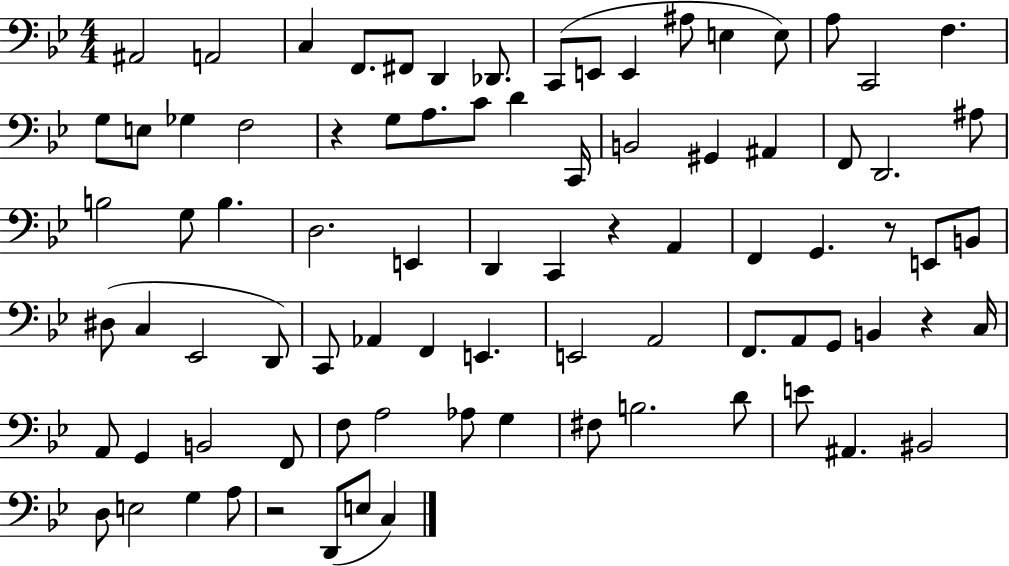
X:1
T:
M:4/4
L:1/8
K:Bb clef=bass
^A,,4 =A,,4 | C,2 F,,3/2 ^F,, D,,2 _D,,3/2 | (C,, =E,, =E,,2 ^A, =E,2 =E,) | A, C,,4 F,3 |
G, =E, _G,2 F,4 | z2 G, A,3/2 C D2 C,,/2 | =B,,4 ^G,,2 ^A,,2 | F,, D,,6 ^A, |
=B,4 G, =B,3 | D,6 =E,,2 | D,,2 C,,2 z2 A,,2 | F,,2 G,,3 z =E,, =B,, |
(^D, C,2 E,,4 =D,,) | C,, _A,,2 F,,2 =E,,3 | =E,,4 A,,4 | F,,3/2 A,, G,, =B,,2 z2 C,/2 |
A,, G,,2 =B,,4 F,, | F, A,4 _A, G,2 | ^F, =B,6 D | =E ^A,,3 ^B,,4 |
D, =E,4 G,2 A, | z4 (D,, =E, C,2) |]